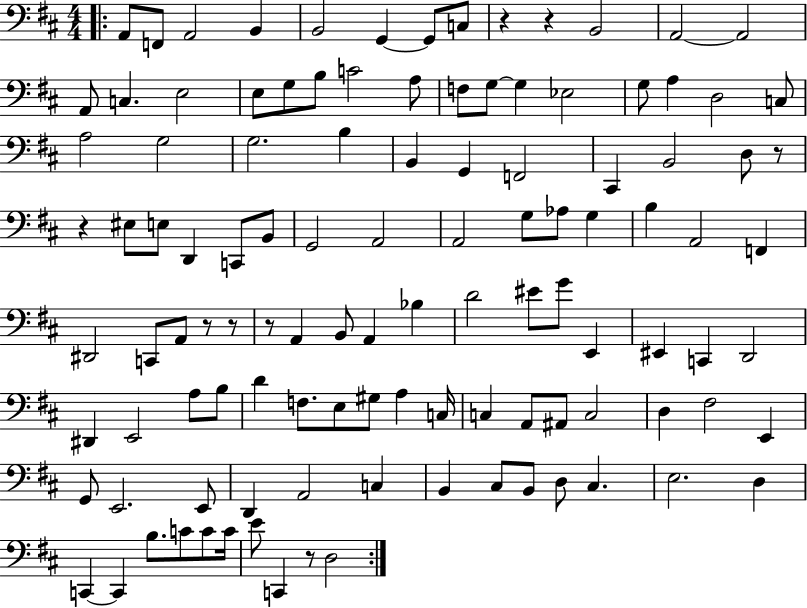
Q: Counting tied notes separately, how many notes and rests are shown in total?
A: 112